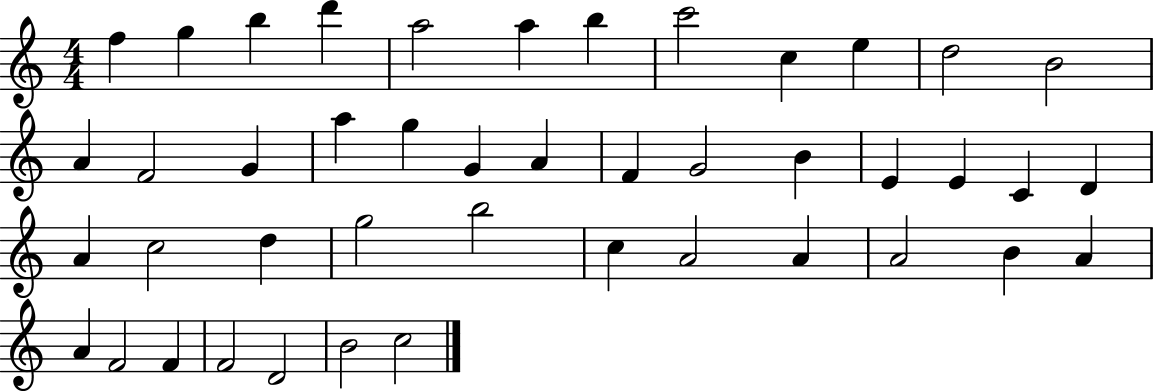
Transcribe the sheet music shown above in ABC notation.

X:1
T:
M:4/4
L:1/8
K:C
f2 g2 b2 d'2 | a4 a2 b2 | c'4 c2 e2 | d4 B4 |
A2 F4 G2 | a2 g2 G2 A2 | F2 G4 B2 | E2 E2 C2 D2 |
A2 c4 d2 | g4 b4 | c2 A4 A2 | A4 B2 A2 |
A2 F4 F2 | F4 D4 | B4 c4 |]